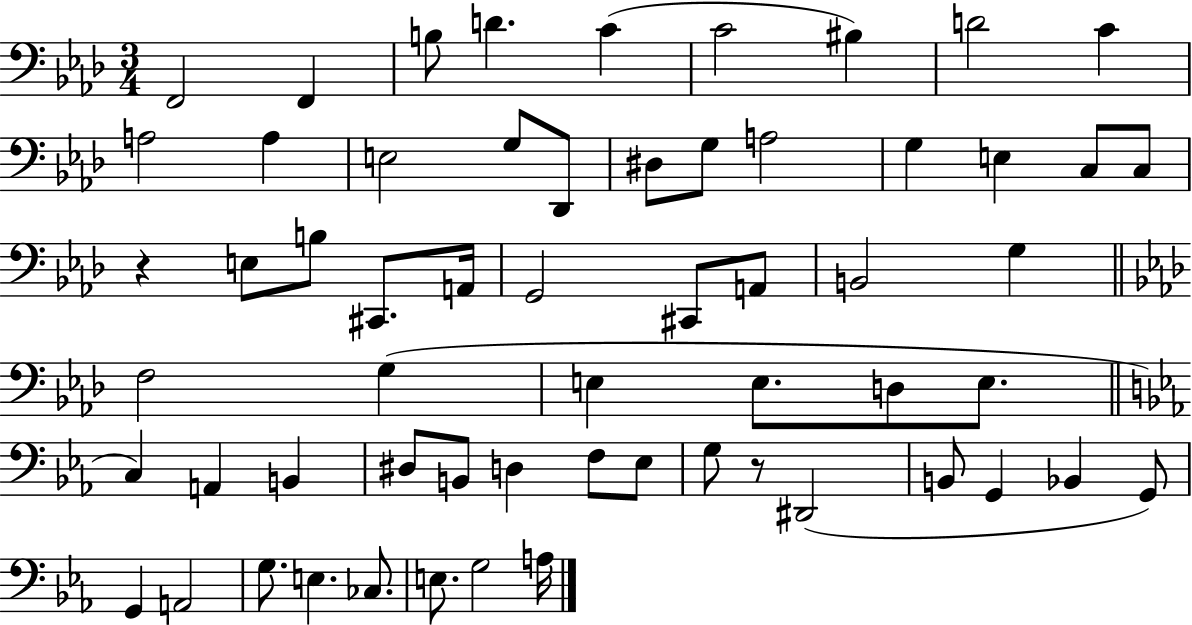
F2/h F2/q B3/e D4/q. C4/q C4/h B#3/q D4/h C4/q A3/h A3/q E3/h G3/e Db2/e D#3/e G3/e A3/h G3/q E3/q C3/e C3/e R/q E3/e B3/e C#2/e. A2/s G2/h C#2/e A2/e B2/h G3/q F3/h G3/q E3/q E3/e. D3/e E3/e. C3/q A2/q B2/q D#3/e B2/e D3/q F3/e Eb3/e G3/e R/e D#2/h B2/e G2/q Bb2/q G2/e G2/q A2/h G3/e. E3/q. Cb3/e. E3/e. G3/h A3/s